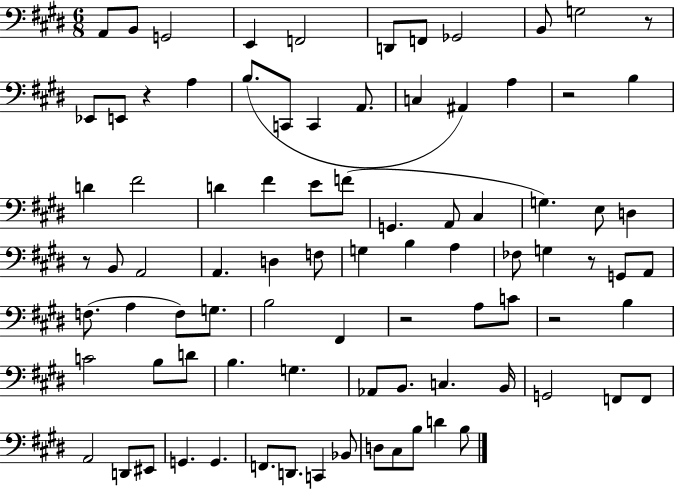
A2/e B2/e G2/h E2/q F2/h D2/e F2/e Gb2/h B2/e G3/h R/e Eb2/e E2/e R/q A3/q B3/e. C2/e C2/q A2/e. C3/q A#2/q A3/q R/h B3/q D4/q F#4/h D4/q F#4/q E4/e F4/e G2/q. A2/e C#3/q G3/q. E3/e D3/q R/e B2/e A2/h A2/q. D3/q F3/e G3/q B3/q A3/q Fb3/e G3/q R/e G2/e A2/e F3/e. A3/q F3/e G3/e. B3/h F#2/q R/h A3/e C4/e R/h B3/q C4/h B3/e D4/e B3/q. G3/q. Ab2/e B2/e. C3/q. B2/s G2/h F2/e F2/e A2/h D2/e E#2/e G2/q. G2/q. F2/e. D2/e. C2/q Bb2/e D3/e C#3/e B3/e D4/q B3/e